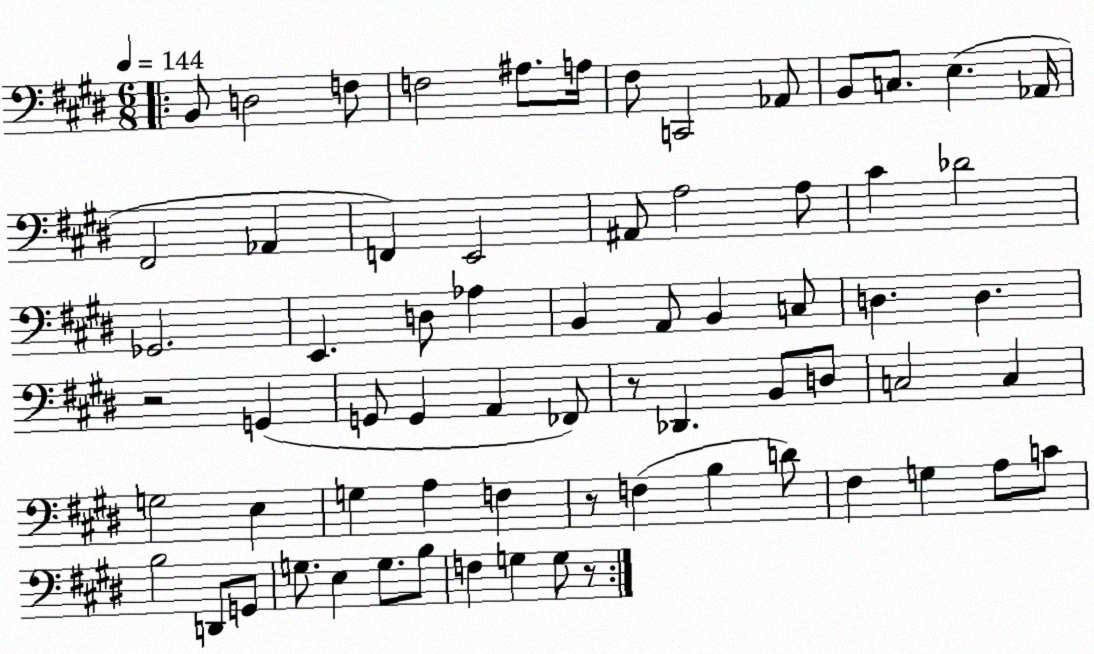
X:1
T:
M:6/8
L:1/8
Q:1/4=144
K:E clef=bass
|: B,, =D,4 =F, | =F,4 ^A,3/2 =A,/2 | F, =C,,4 _A,, | B,, =C,3/2 (E,3 _A,,/2 |
F,,4 _A,,2 | =F,,2) E,,4 | ^A,, =A,4 =A, | C2 _D4 |
_G,,6 | E,,3 =D, _A,2 | B,,2 A,, B,,2 =C, | =D,3 =D,3 |
z4 (=G,,2 | =G,, =G,,2 A,,2 _F,,) | z _D,,3 B,, =D, | =C,4 =C,2 |
=G,4 E,2 | =G,2 A,2 =F,2 | z (=F,2 B,2 =D) | F,2 =G,2 A, =C |
B,4 =D,, =G,, | =G,3/2 E,2 =G,3/2 B, | =F,2 =G,2 =G, z :|